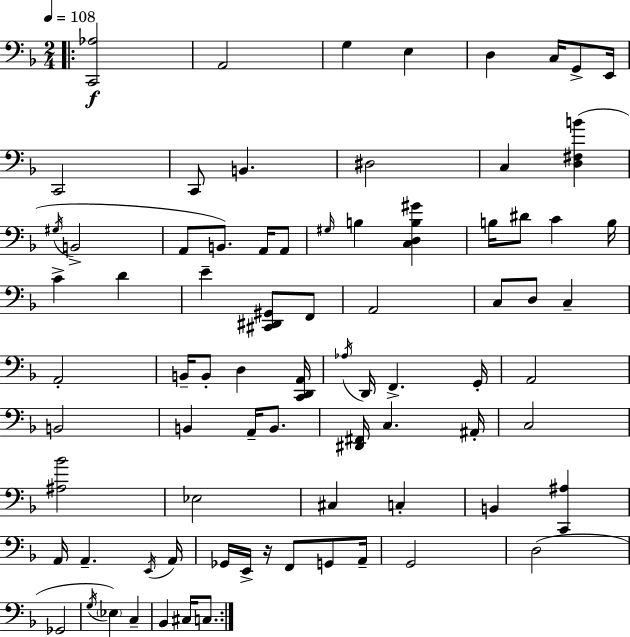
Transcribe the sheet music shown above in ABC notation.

X:1
T:
M:2/4
L:1/8
Q:1/4=108
K:F clef=bass
|: !f![C,,_A,]4 | A,,4 | G,2 E,2 | D,2 C,/2 !accent!G,, E,,/2 |
C,,4 | C,, =B,,3 | ^D,4 | C,2 ([D,^F,=B]2 |
{/^G,/2} !accent!=B,,4 | A,, =B,,3/2) A,,/2 A,, | {^G,/2} =B,2 [C,D,=B,^G]2 | =B,/2 ^D C2 =B,/2 |
!accent!C2 D2 | !tenuto!E2 [^C,,^D,,^G,,] F,, | A,,4 | C, D, !tenuto!C,2 |
.A,,4 | !tenuto!=B,,/2 .=B,, D,2 [C,,D,,A,,]/2 | {/_A,/2} D,,/2 !accent!F,,3 .G,,/2 | A,,4 |
=B,,4 | =B,,2 !tenuto!A,,/2 =B,,3/2 | [^D,,^F,,]/2 C,3 .^A,,/2 | C,4 |
[^A,B]4 | _E,4 | ^C,2 .=C,2 | =B,,2 [C,,^A,]2 |
A,,/2 !tenuto!A,,3 {/E,,/2} A,,/2 | _G,,/2 !accent!E,,/2 z/2 F,, =G,, !tenuto!A,,/2 | G,,4 | (D,4 |
_G,,4 | {/G,/2} _E,2) !tenuto!C,2 | B,,2 ^C,/2 =C,3/2 :|